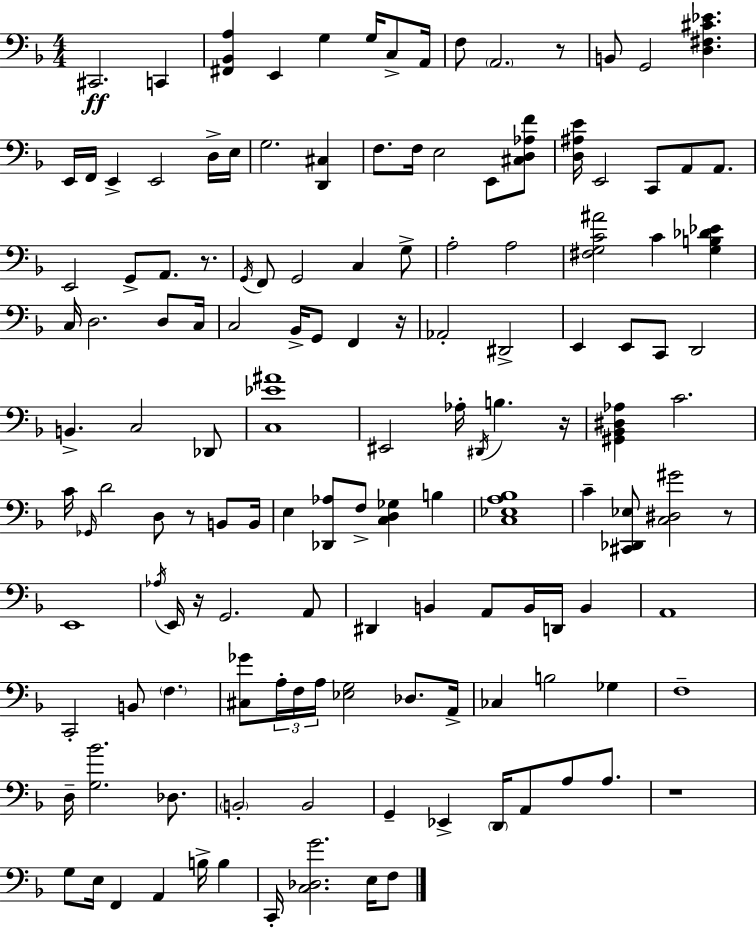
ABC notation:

X:1
T:
M:4/4
L:1/8
K:F clef=bass
!ff!^C,,6 =C,,2 | [^F,,B,,A,]2 E,,2 G,2 G,/2 !accent!C, A,,/2 | F, A,,6 z | =B,, G,,4 [D,^F,^C_E]3 |
E,,/2 F,,/2 !accent!E,,2 E,,4 !accent!D,/2 E,/2 | G,6 [D,,^C,]2 | F,3/2 F,/2 E,4 E,, [^C,D,_A,F] | [D,^A,E]/2 E,,4 C,, =A,, =A,,3/2 |
E,,4 !accent!G,, A,,3/2 z3/2 | {/G,,/2} F,, G,,4 C,2 !accent!G, | .A,4 A,4 | [^F,G,C^A]4 C2 [G,=B,_D_E]2 |
C,/2 D,6 D, C,/2 | C,4 !accent!B,,/2 G,, F,,2 z/2 | ._A,,4 !accent!^D,,4 | E,,2 E,, C,, D,,4 |
!accent!=B,,3 C,4 _D,, | [C,_E^A]8 | ^E,,4 ._A,/2 {/^D,,/2} =B,3 z/2 | [^G,,B,,^D,_A,]2 C6 |
C/2 {_G,,/2} D4 D, z =B,, =B,,/2 | E,2 [_D,,_A,] !accent!F, [C,=D,_G,]2 =B,2 | [C,_E,A,B,]8 | !tenuto!C2 [^C,,_D,,_E,] [=C,^D,^G]4 z |
E,,8 | {/_A,/2} E,,/2 z/2 G,,6 =A,, | ^D,,2 =B,,2 A,, =B,,/2 =D,,/2 =B,,2 | A,,8 |
.C,,4 =B,, F,3 | [^C,_G] (3.A,/2 F,/2 A,/2 [_E,=G,]4 _D,3/2 !accent!A,,/2 | _C,2 =B,4 _G,2 | !tenuto!F,8 |
!tenuto!D,/2 [G,B]6 _D,3/2 | .=B,,4 =B,,4 | !tenuto!G,,2 !accent!_E,,2 D,,/2 A,, A, A,3/2 | z8 |
G, E,/2 F,,2 A,,2 !accent!=B,/2 =B,2 | .C,,/2 [C,_D,G]6 E,/2 F, |]